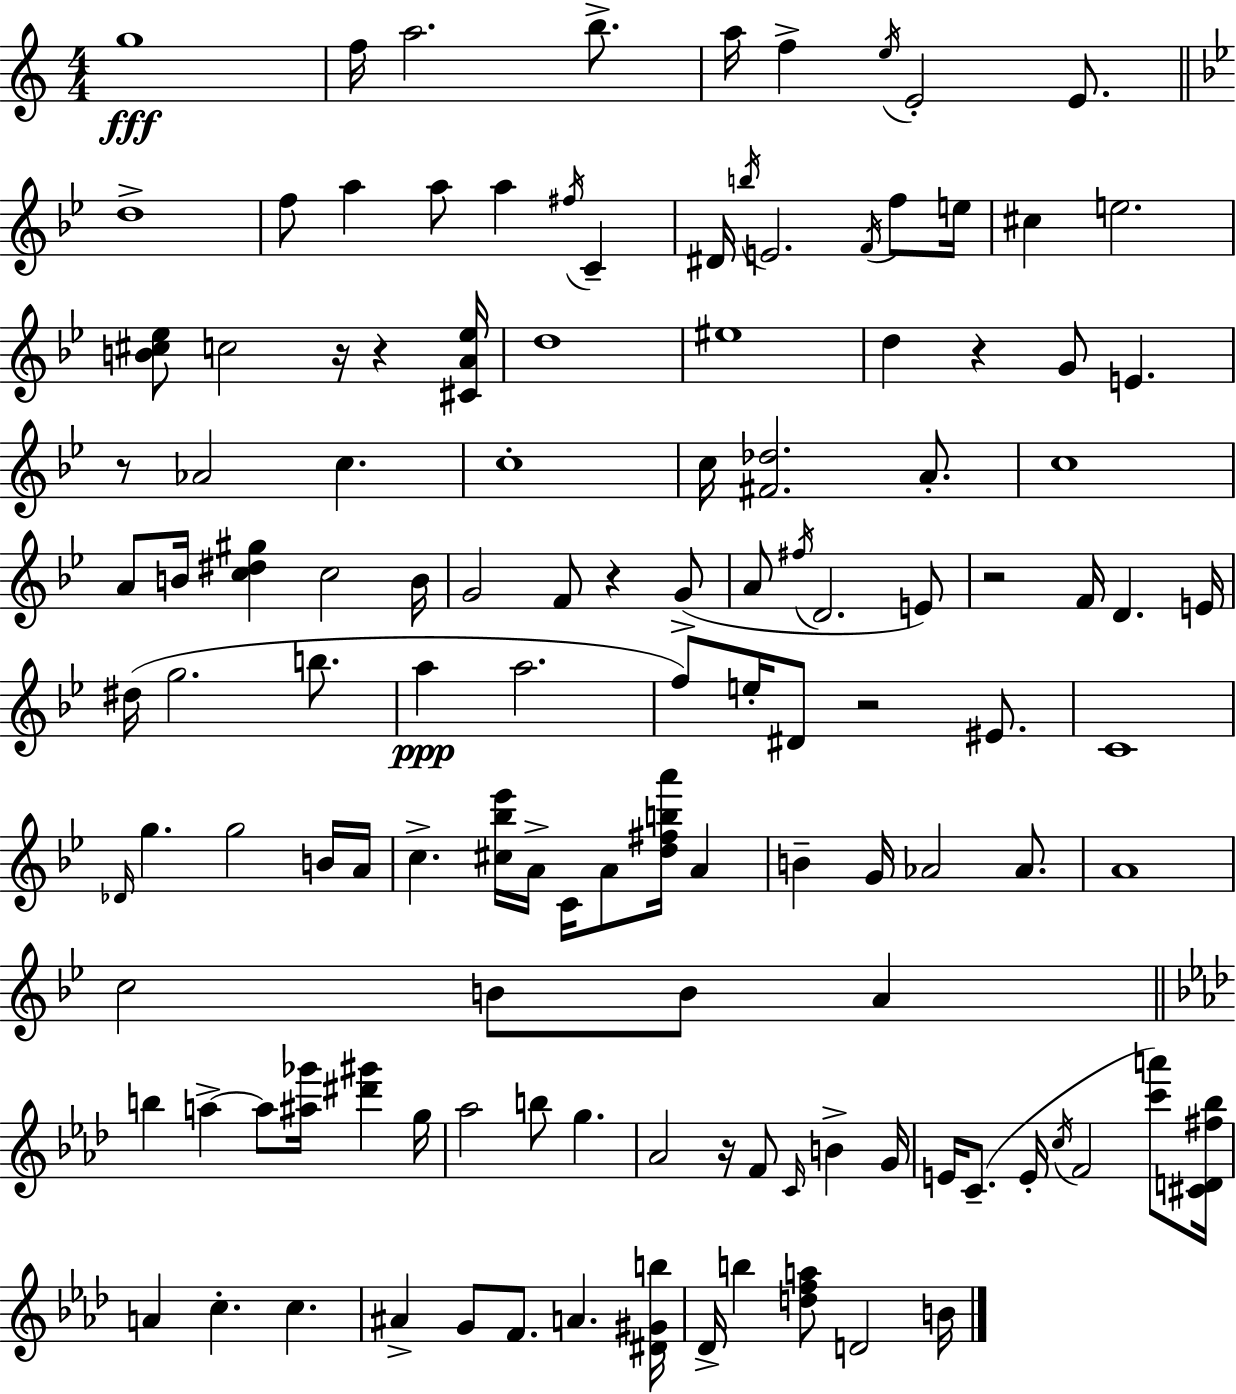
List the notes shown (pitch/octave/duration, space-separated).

G5/w F5/s A5/h. B5/e. A5/s F5/q {E5/s} E4/h E4/e. D5/w F5/e A5/q A5/e A5/q {F#5/s} C4/q D#4/s {B5/s} E4/h. {F4/s} F5/e E5/s C#5/q E5/h. [B4,C#5,Eb5]/e C5/h R/s R/q [C#4,A4,Eb5]/s D5/w E#5/w D5/q R/q G4/e E4/q. R/e Ab4/h C5/q. C5/w C5/s [F#4,Db5]/h. A4/e. C5/w A4/e B4/s [C5,D#5,G#5]/q C5/h B4/s G4/h F4/e R/q G4/e A4/e {F#5/s} D4/h. E4/e R/h F4/s D4/q. E4/s D#5/s G5/h. B5/e. A5/q A5/h. F5/e E5/s D#4/e R/h E#4/e. C4/w {Db4/s} G5/q. G5/h B4/s A4/s C5/q. [C#5,Bb5,Eb6]/s A4/s C4/s A4/e [D5,F#5,B5,A6]/s A4/q B4/q G4/s Ab4/h Ab4/e. A4/w C5/h B4/e B4/e A4/q B5/q A5/q A5/e [A#5,Gb6]/s [D#6,G#6]/q G5/s Ab5/h B5/e G5/q. Ab4/h R/s F4/e {C4/s} B4/q G4/s E4/s C4/e. E4/s {C5/s} F4/h [C6,A6]/e [C#4,D4,F#5,Bb5]/s A4/q C5/q. C5/q. A#4/q G4/e F4/e. A4/q. [D#4,G#4,B5]/s Db4/s B5/q [D5,F5,A5]/e D4/h B4/s